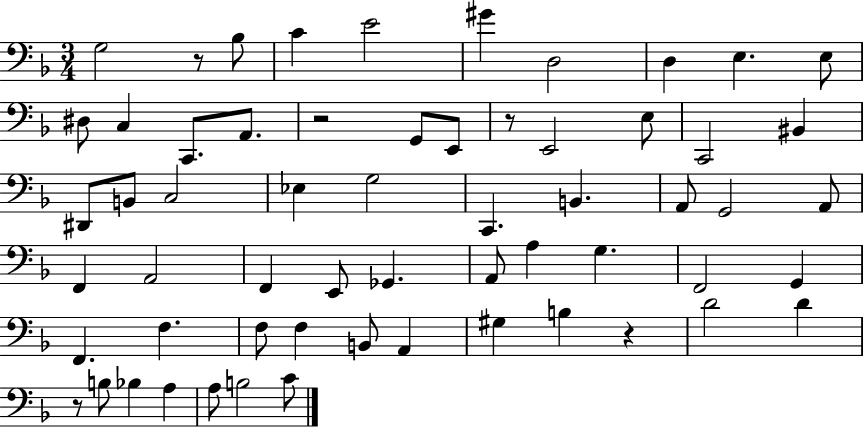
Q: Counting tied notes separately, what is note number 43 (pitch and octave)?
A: F3